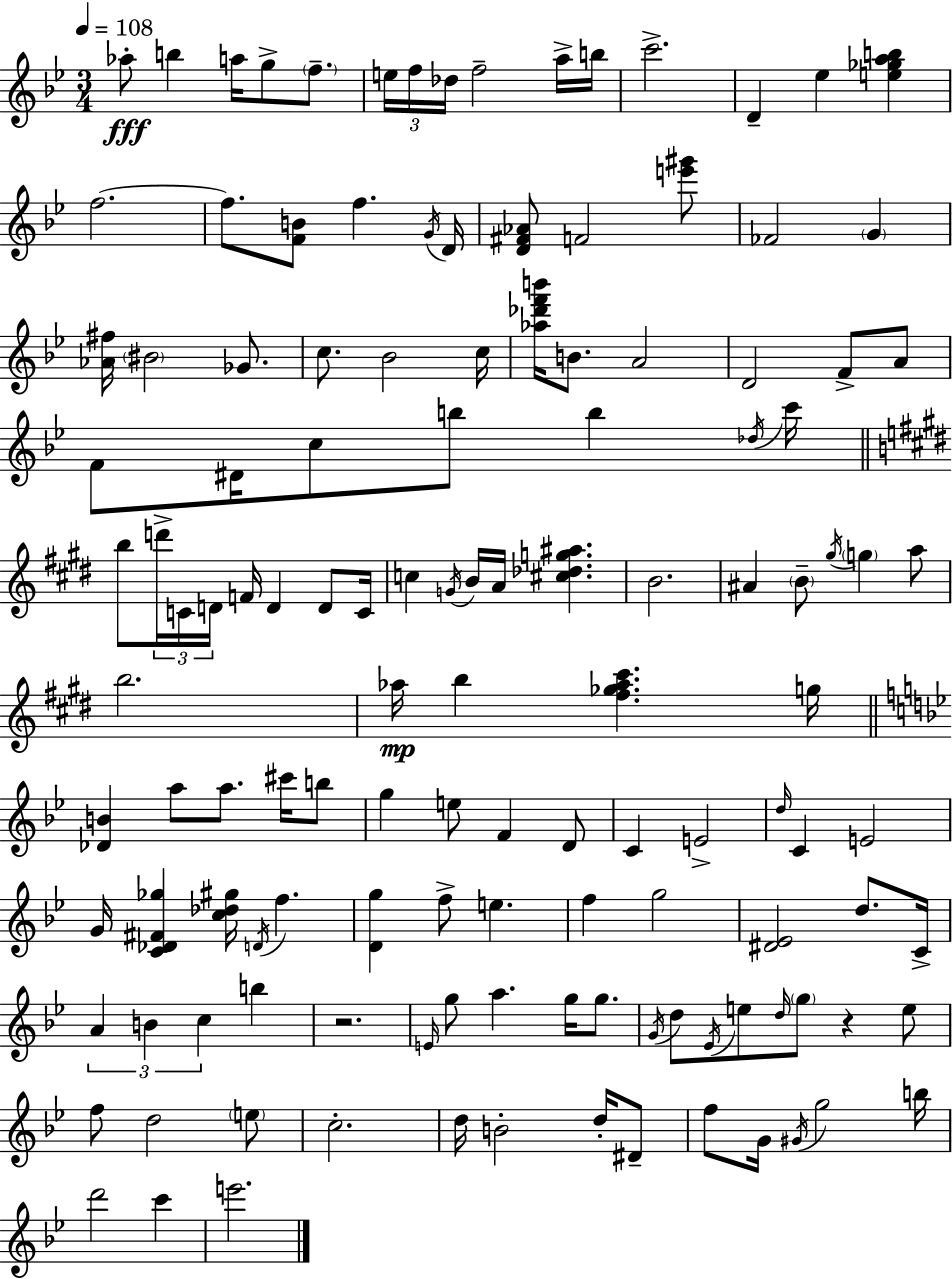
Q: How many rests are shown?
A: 2